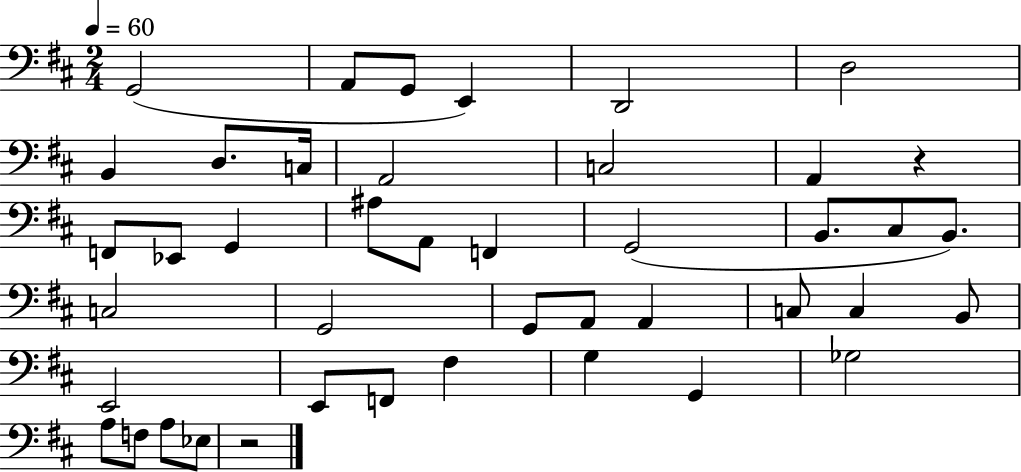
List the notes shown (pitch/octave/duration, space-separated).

G2/h A2/e G2/e E2/q D2/h D3/h B2/q D3/e. C3/s A2/h C3/h A2/q R/q F2/e Eb2/e G2/q A#3/e A2/e F2/q G2/h B2/e. C#3/e B2/e. C3/h G2/h G2/e A2/e A2/q C3/e C3/q B2/e E2/h E2/e F2/e F#3/q G3/q G2/q Gb3/h A3/e F3/e A3/e Eb3/e R/h